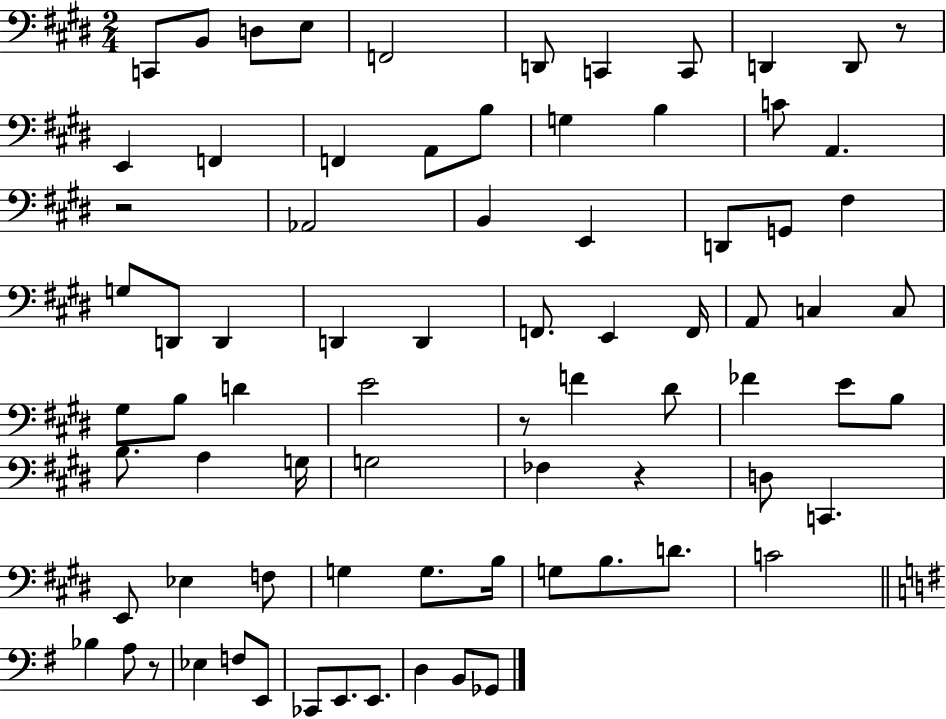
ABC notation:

X:1
T:
M:2/4
L:1/8
K:E clef=bass
=C,, B,, =D, E, | =F,,4 | =D,, =C,,2 =C,, | =D,,2 =D,, z |
E,,2 =F,,2 | =F,,2 A,, B, | =G,2 B,2 | =C A,,3 |
z4 | _A,,4 | B,,2 E,,2 | =D,, =G,, F,2 |
=G, =D,, =D,,2 | =D,,2 =D,,2 | =F,,3/2 E,,2 =F,,/2 | A,, =C,2 =C, |
G, B, =D2 | E4 | z =F2 D | _F2 E B, |
B,3/2 A,2 =G,/2 | =G,4 | _F,2 z2 | =D, =C,,3 |
E,, _E,2 =F, | =G,2 =G,3/2 B,/2 | =G, B,3/2 =D3/2 | =C4 ||
K:G clef=bass
_B,2 A, z | _E,2 =F, =E,, | _C,, E,,3/2 E,,3/2 | D,2 B,, _G,, |]